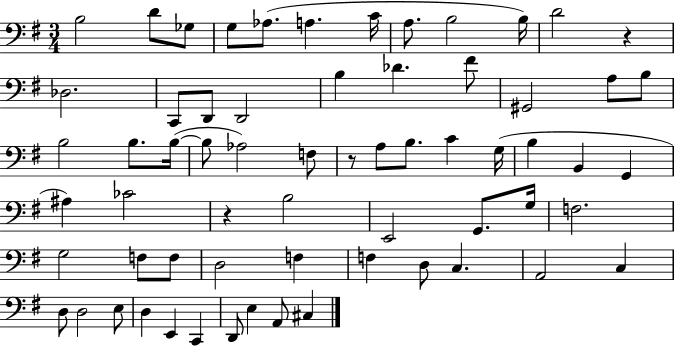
B3/h D4/e Gb3/e G3/e Ab3/e. A3/q. C4/s A3/e. B3/h B3/s D4/h R/q Db3/h. C2/e D2/e D2/h B3/q Db4/q. F#4/e G#2/h A3/e B3/e B3/h B3/e. B3/s B3/e Ab3/h F3/e R/e A3/e B3/e. C4/q G3/s B3/q B2/q G2/q A#3/q Cb4/h R/q B3/h E2/h G2/e. G3/s F3/h. G3/h F3/e F3/e D3/h F3/q F3/q D3/e C3/q. A2/h C3/q D3/e D3/h E3/e D3/q E2/q C2/q D2/e E3/q A2/e C#3/q